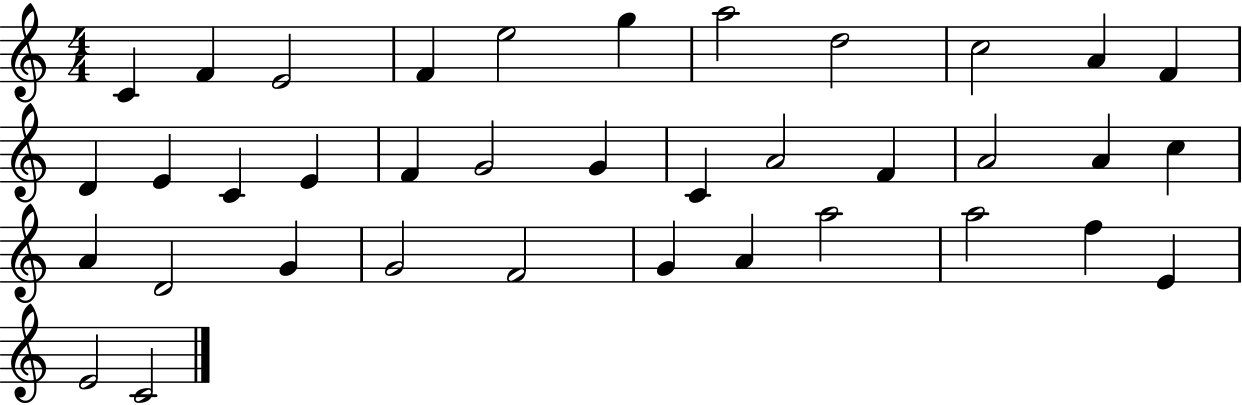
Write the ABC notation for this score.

X:1
T:
M:4/4
L:1/8
K:C
C2 F2 E4 | F2 e4 g2 | a4 d4 | c4 A2 F2 |
D2 E2 C2 E2 | F2 G4 G2 | C2 A4 F2 | A4 A2 c2 |
A2 D4 G2 | G4 F4 | G2 A2 a4 | a4 f2 E2 |
E4 C4 |]